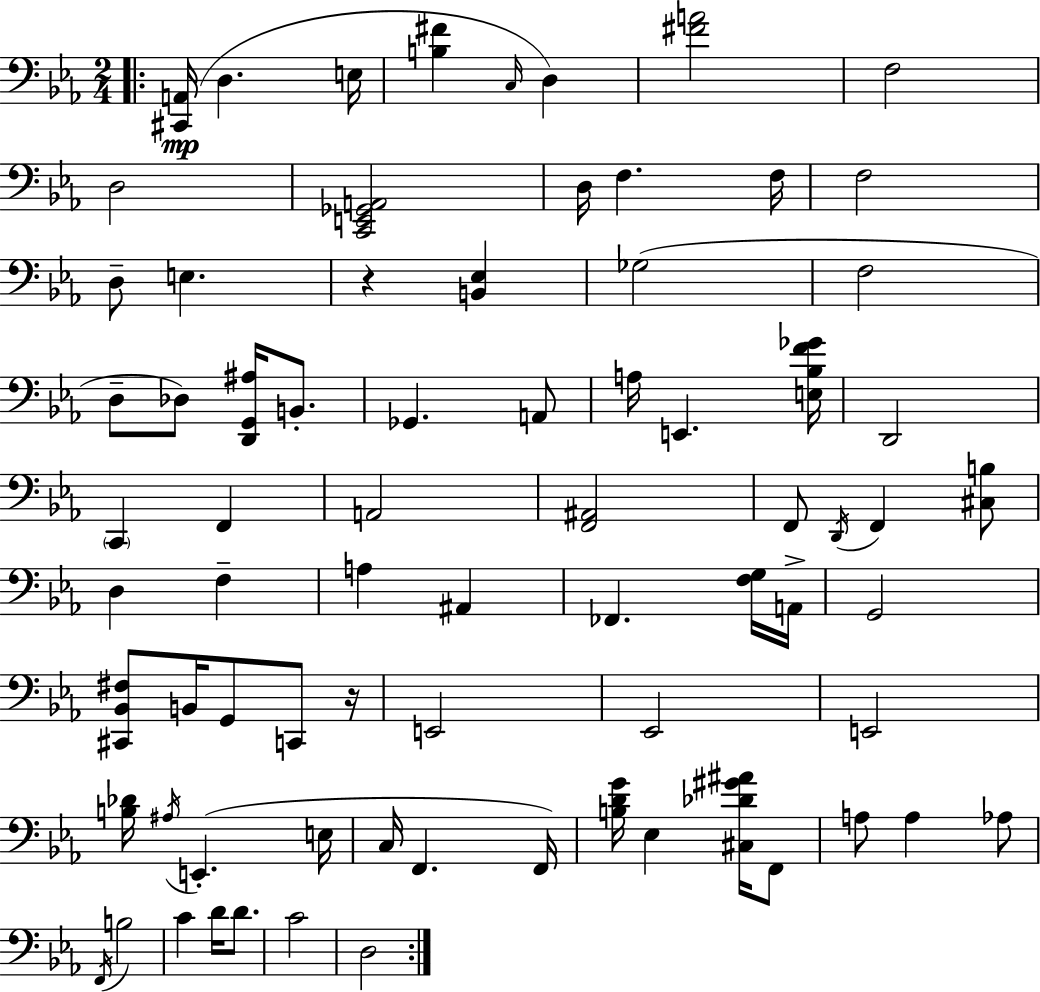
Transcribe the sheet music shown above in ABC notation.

X:1
T:
M:2/4
L:1/8
K:Eb clef=bass
|: (!mp![^C,,=A,,]/2 D,3 =E,/2 | [=B,^F]2 {C,/2} D,2) | [^F=A]4 | F,4 |
D,4 | [C,,=E,,_G,,=A,,]4 | D,/2 F,3 F,/2 | F,4 |
!tenuto!D, =E,3 | z2 [=B,,E,]2 | (_G,4 | F,4 |
!tenuto!D, _D,) [=D,,G,,^A,]/2 .=B,,3/2 | _G,,3 =A,, | =A,/2 =E,,3 [=E,B,F_G]/2 | D,,4 |
C,,2 F,,2 | =A,,4 | [F,,^A,,]4 | F,, {/D,,/2} F,,2 [^C,=B,] |
D,2 !tenuto!F,2 | =A,2 ^A,,2 | _F,,3 [=F,G,]/2 !accent!=A,,/2 | G,,4 |
[^C,,B,,^F,] =B,,/2 G,, =C,, z/2 | =E,,4 | E,,4 | =E,,4 |
[=B,_D]/2 {/^A,/2} (.=E,,3 =E,/2 | C,/2 F,,3 F,,/2) | [=B,DG]/2 E,2 [^C,_D^G^A]/2 F,, | =A, =A,2 _A, |
{/F,,/2} =B,4 | C2 D/2 D3/2 | C4 | D,4 :|